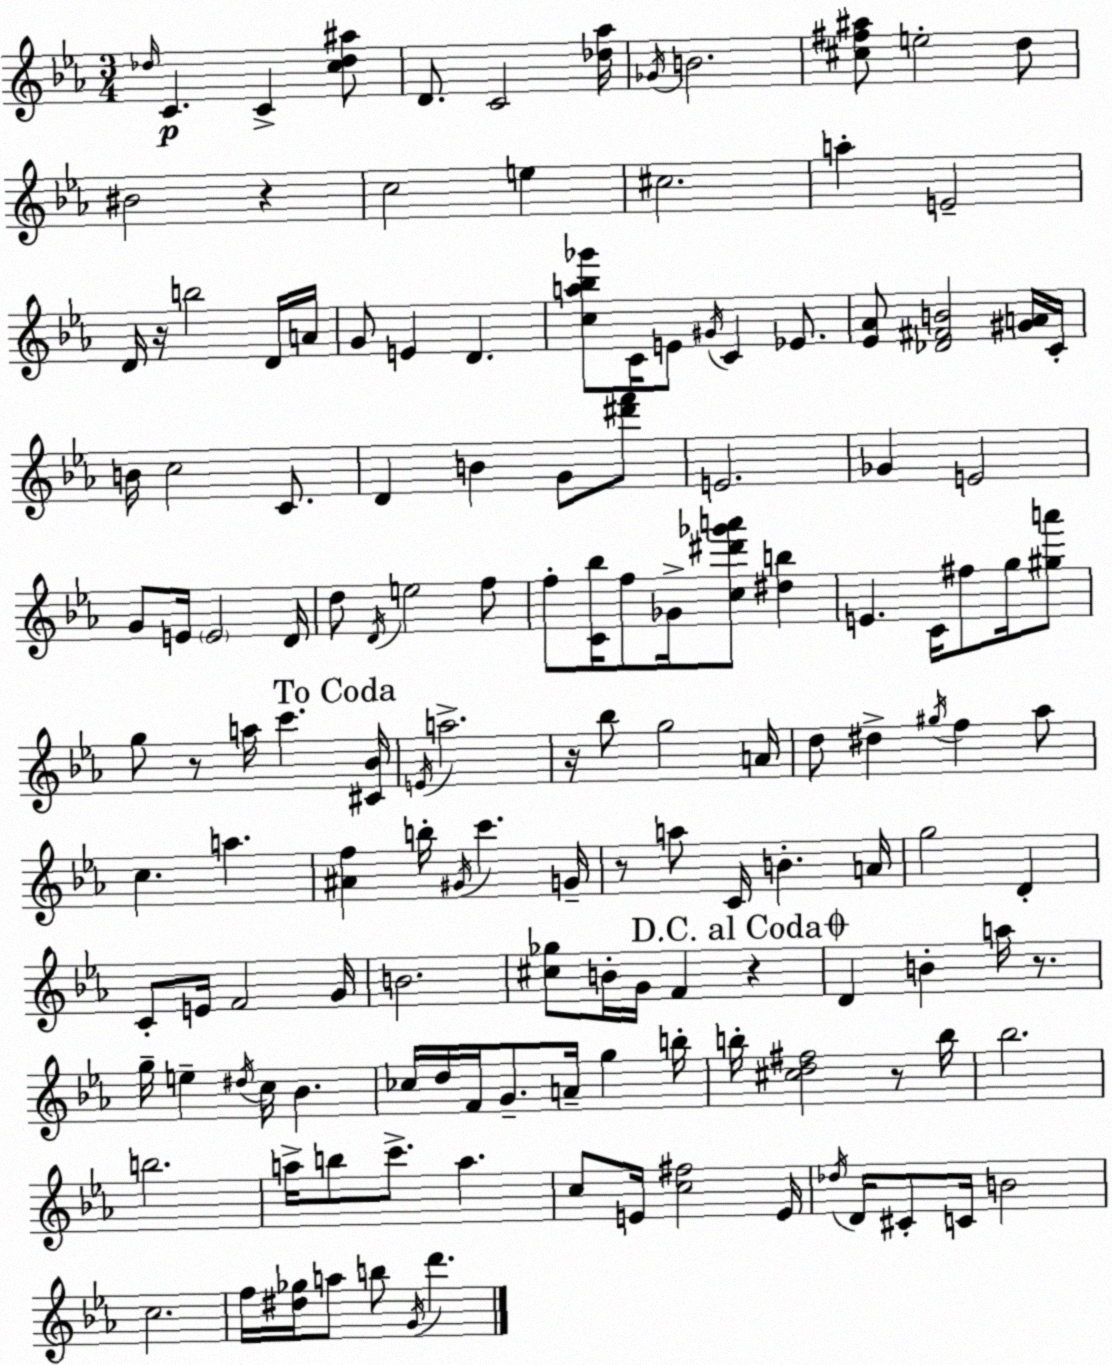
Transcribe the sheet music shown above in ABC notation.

X:1
T:
M:3/4
L:1/8
K:Cm
{_d/2} !p!C3 !accent!C2 [c_d^a] | D3/2 C4 [_da]/2 | {/_G/2} =B6 | [^c^f^a] .=e4 d |
^B4 z2 | c4 =e2 | ^c6 | .=a2 !tenuto!=E4 |
D/2 z/2 =b4 D/2 =A/2 | G =E2 D3 | [c=ab_g'] C/2 =E {/^G/2} C2 _E3/2 | [EA] [_D^F=B]4 [^G=A]/2 .C/2 |
=B/2 c4 C3/2 | D2 =B2 G [^d'f'] | =E6 | _G2 =E4 |
G =E/2 =E4 D/2 | d {/D/2} =e4 f | .f [Cb]/2 f !accent!_G/2 [c^d'_g'=a'] [^d=b]2 | =E3 C/2 ^f g/2 [^g=a'] |
g z =a/2 c'3 [^CB]/2 "^To Coda"| {/=E/2} !accent!=a6 | z/2 b g4 =A/2 | d !accent!^d2 {/^g/2} f2 a |
c3 =a3 | [^Af]2 .=b/2 {/^G/2} c'3 !tenuto!=G/2 | z =a C/2 .=B3 =A/2 | g4 .D2 |
.C =E/2 F4 G/2 | =B6 | [^c_g] .=B/2 =G/2 F2 z2 "^D.C. al Coda"| !coda!D2 .=B2 =a/2 z3/2 |
!tenuto!g/2 !tenuto!=e2 {/^d/2} c/2 B3 | _c/2 d/2 F/2 !tenuto!G3/2 !tenuto!=A/2 g2 .=b/2 | .=b/2 [^cd^f]4 z =b/2 | b6 |
=b6 | !accent!=a/2 =b !accent!c'3/2 =a3 | c =E/2 [c^f]4 =E/2 | {/_d/2} =D/2 .^C =C/2 =B4 |
c6 | f/2 [^d_g]/2 =a =b {/=G/2} =d'3 |]